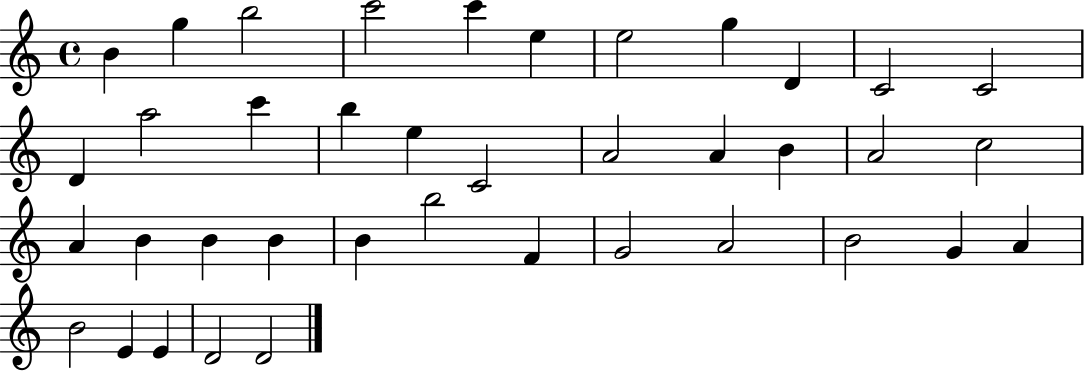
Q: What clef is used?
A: treble